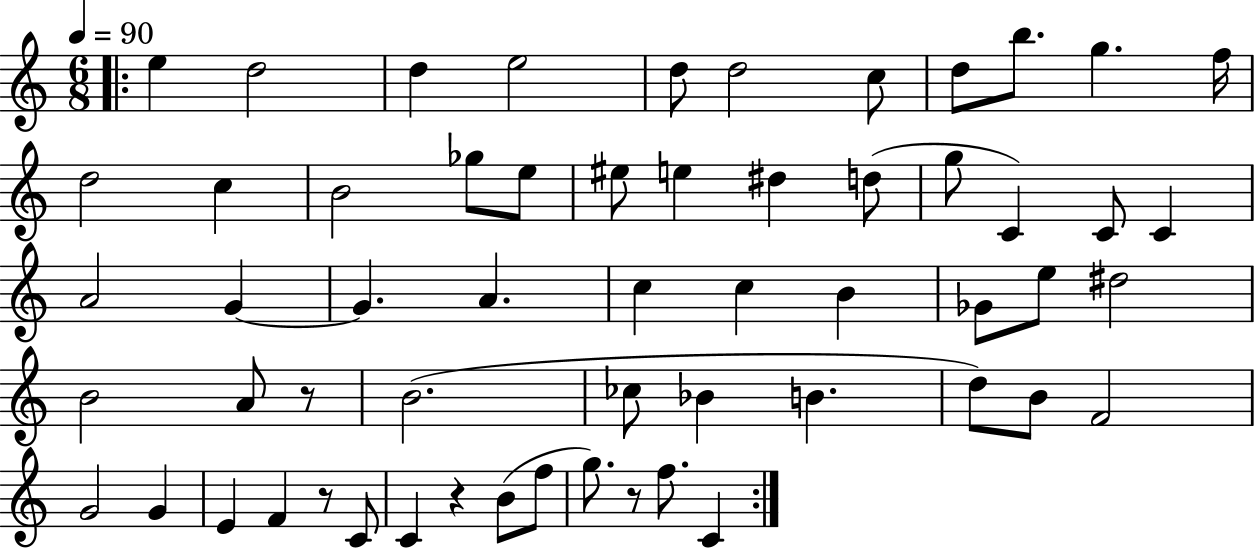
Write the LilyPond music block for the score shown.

{
  \clef treble
  \numericTimeSignature
  \time 6/8
  \key c \major
  \tempo 4 = 90
  \repeat volta 2 { \bar ".|:" e''4 d''2 | d''4 e''2 | d''8 d''2 c''8 | d''8 b''8. g''4. f''16 | \break d''2 c''4 | b'2 ges''8 e''8 | eis''8 e''4 dis''4 d''8( | g''8 c'4) c'8 c'4 | \break a'2 g'4~ | g'4. a'4. | c''4 c''4 b'4 | ges'8 e''8 dis''2 | \break b'2 a'8 r8 | b'2.( | ces''8 bes'4 b'4. | d''8) b'8 f'2 | \break g'2 g'4 | e'4 f'4 r8 c'8 | c'4 r4 b'8( f''8 | g''8.) r8 f''8. c'4 | \break }
}